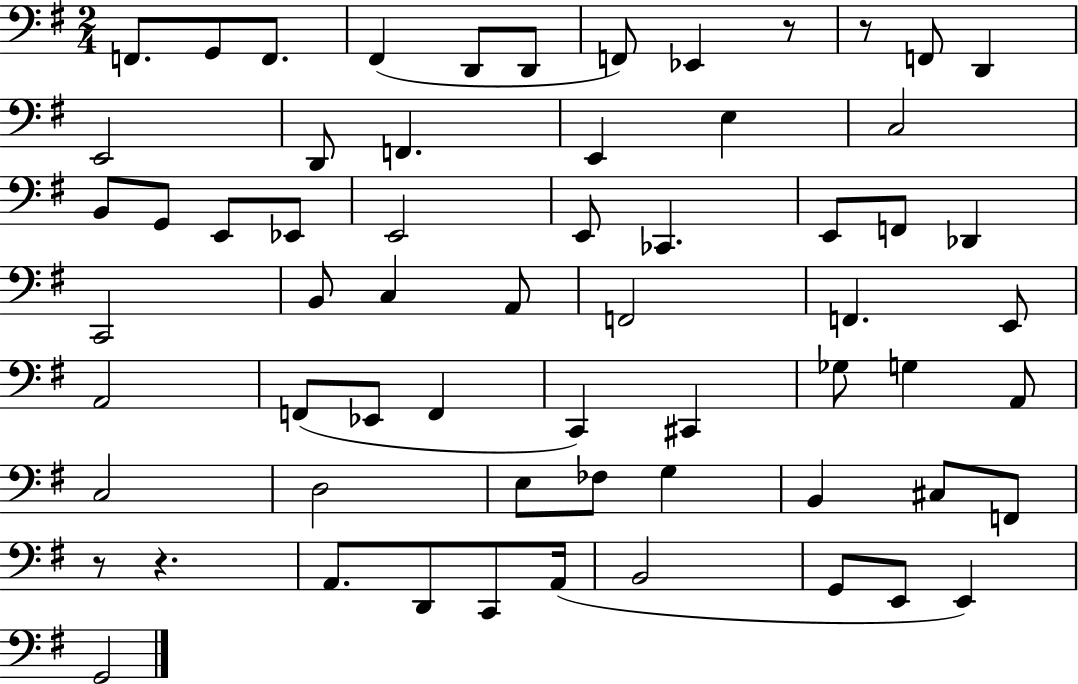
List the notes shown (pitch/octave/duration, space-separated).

F2/e. G2/e F2/e. F#2/q D2/e D2/e F2/e Eb2/q R/e R/e F2/e D2/q E2/h D2/e F2/q. E2/q E3/q C3/h B2/e G2/e E2/e Eb2/e E2/h E2/e Cb2/q. E2/e F2/e Db2/q C2/h B2/e C3/q A2/e F2/h F2/q. E2/e A2/h F2/e Eb2/e F2/q C2/q C#2/q Gb3/e G3/q A2/e C3/h D3/h E3/e Fb3/e G3/q B2/q C#3/e F2/e R/e R/q. A2/e. D2/e C2/e A2/s B2/h G2/e E2/e E2/q G2/h